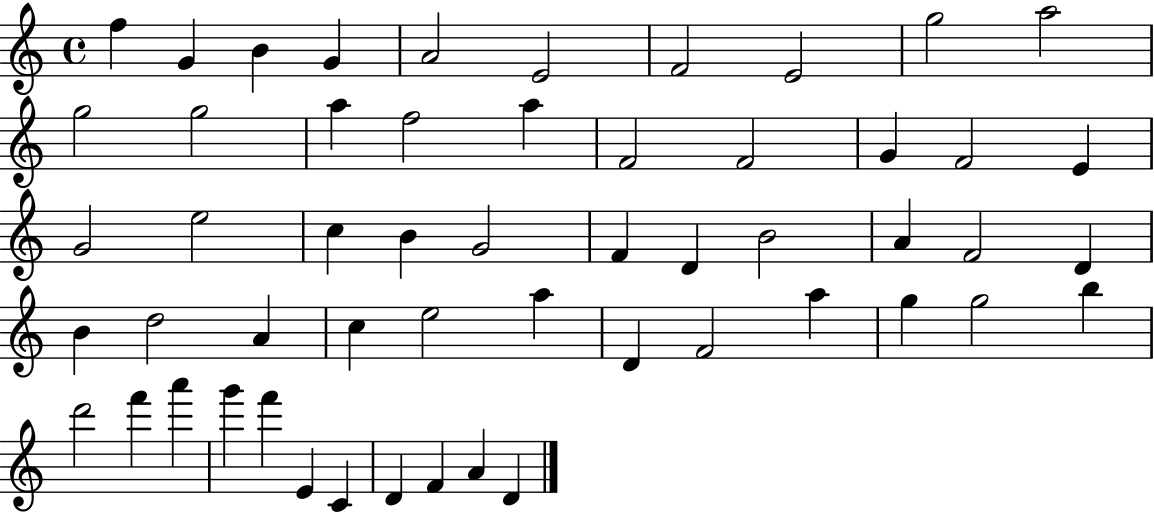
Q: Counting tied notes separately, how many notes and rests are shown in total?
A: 54